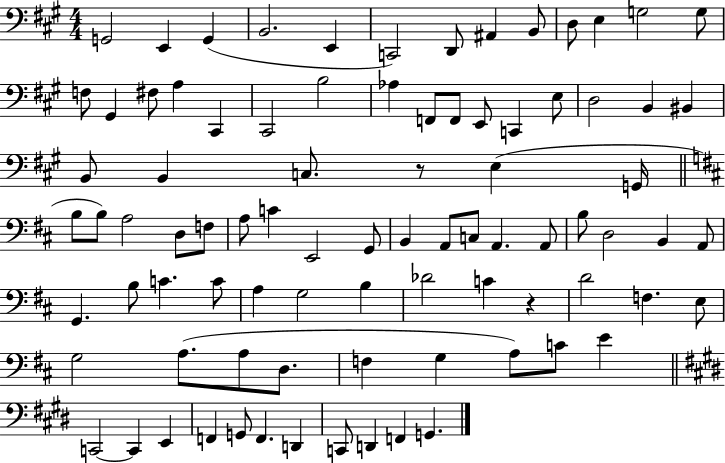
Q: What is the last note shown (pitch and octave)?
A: G2